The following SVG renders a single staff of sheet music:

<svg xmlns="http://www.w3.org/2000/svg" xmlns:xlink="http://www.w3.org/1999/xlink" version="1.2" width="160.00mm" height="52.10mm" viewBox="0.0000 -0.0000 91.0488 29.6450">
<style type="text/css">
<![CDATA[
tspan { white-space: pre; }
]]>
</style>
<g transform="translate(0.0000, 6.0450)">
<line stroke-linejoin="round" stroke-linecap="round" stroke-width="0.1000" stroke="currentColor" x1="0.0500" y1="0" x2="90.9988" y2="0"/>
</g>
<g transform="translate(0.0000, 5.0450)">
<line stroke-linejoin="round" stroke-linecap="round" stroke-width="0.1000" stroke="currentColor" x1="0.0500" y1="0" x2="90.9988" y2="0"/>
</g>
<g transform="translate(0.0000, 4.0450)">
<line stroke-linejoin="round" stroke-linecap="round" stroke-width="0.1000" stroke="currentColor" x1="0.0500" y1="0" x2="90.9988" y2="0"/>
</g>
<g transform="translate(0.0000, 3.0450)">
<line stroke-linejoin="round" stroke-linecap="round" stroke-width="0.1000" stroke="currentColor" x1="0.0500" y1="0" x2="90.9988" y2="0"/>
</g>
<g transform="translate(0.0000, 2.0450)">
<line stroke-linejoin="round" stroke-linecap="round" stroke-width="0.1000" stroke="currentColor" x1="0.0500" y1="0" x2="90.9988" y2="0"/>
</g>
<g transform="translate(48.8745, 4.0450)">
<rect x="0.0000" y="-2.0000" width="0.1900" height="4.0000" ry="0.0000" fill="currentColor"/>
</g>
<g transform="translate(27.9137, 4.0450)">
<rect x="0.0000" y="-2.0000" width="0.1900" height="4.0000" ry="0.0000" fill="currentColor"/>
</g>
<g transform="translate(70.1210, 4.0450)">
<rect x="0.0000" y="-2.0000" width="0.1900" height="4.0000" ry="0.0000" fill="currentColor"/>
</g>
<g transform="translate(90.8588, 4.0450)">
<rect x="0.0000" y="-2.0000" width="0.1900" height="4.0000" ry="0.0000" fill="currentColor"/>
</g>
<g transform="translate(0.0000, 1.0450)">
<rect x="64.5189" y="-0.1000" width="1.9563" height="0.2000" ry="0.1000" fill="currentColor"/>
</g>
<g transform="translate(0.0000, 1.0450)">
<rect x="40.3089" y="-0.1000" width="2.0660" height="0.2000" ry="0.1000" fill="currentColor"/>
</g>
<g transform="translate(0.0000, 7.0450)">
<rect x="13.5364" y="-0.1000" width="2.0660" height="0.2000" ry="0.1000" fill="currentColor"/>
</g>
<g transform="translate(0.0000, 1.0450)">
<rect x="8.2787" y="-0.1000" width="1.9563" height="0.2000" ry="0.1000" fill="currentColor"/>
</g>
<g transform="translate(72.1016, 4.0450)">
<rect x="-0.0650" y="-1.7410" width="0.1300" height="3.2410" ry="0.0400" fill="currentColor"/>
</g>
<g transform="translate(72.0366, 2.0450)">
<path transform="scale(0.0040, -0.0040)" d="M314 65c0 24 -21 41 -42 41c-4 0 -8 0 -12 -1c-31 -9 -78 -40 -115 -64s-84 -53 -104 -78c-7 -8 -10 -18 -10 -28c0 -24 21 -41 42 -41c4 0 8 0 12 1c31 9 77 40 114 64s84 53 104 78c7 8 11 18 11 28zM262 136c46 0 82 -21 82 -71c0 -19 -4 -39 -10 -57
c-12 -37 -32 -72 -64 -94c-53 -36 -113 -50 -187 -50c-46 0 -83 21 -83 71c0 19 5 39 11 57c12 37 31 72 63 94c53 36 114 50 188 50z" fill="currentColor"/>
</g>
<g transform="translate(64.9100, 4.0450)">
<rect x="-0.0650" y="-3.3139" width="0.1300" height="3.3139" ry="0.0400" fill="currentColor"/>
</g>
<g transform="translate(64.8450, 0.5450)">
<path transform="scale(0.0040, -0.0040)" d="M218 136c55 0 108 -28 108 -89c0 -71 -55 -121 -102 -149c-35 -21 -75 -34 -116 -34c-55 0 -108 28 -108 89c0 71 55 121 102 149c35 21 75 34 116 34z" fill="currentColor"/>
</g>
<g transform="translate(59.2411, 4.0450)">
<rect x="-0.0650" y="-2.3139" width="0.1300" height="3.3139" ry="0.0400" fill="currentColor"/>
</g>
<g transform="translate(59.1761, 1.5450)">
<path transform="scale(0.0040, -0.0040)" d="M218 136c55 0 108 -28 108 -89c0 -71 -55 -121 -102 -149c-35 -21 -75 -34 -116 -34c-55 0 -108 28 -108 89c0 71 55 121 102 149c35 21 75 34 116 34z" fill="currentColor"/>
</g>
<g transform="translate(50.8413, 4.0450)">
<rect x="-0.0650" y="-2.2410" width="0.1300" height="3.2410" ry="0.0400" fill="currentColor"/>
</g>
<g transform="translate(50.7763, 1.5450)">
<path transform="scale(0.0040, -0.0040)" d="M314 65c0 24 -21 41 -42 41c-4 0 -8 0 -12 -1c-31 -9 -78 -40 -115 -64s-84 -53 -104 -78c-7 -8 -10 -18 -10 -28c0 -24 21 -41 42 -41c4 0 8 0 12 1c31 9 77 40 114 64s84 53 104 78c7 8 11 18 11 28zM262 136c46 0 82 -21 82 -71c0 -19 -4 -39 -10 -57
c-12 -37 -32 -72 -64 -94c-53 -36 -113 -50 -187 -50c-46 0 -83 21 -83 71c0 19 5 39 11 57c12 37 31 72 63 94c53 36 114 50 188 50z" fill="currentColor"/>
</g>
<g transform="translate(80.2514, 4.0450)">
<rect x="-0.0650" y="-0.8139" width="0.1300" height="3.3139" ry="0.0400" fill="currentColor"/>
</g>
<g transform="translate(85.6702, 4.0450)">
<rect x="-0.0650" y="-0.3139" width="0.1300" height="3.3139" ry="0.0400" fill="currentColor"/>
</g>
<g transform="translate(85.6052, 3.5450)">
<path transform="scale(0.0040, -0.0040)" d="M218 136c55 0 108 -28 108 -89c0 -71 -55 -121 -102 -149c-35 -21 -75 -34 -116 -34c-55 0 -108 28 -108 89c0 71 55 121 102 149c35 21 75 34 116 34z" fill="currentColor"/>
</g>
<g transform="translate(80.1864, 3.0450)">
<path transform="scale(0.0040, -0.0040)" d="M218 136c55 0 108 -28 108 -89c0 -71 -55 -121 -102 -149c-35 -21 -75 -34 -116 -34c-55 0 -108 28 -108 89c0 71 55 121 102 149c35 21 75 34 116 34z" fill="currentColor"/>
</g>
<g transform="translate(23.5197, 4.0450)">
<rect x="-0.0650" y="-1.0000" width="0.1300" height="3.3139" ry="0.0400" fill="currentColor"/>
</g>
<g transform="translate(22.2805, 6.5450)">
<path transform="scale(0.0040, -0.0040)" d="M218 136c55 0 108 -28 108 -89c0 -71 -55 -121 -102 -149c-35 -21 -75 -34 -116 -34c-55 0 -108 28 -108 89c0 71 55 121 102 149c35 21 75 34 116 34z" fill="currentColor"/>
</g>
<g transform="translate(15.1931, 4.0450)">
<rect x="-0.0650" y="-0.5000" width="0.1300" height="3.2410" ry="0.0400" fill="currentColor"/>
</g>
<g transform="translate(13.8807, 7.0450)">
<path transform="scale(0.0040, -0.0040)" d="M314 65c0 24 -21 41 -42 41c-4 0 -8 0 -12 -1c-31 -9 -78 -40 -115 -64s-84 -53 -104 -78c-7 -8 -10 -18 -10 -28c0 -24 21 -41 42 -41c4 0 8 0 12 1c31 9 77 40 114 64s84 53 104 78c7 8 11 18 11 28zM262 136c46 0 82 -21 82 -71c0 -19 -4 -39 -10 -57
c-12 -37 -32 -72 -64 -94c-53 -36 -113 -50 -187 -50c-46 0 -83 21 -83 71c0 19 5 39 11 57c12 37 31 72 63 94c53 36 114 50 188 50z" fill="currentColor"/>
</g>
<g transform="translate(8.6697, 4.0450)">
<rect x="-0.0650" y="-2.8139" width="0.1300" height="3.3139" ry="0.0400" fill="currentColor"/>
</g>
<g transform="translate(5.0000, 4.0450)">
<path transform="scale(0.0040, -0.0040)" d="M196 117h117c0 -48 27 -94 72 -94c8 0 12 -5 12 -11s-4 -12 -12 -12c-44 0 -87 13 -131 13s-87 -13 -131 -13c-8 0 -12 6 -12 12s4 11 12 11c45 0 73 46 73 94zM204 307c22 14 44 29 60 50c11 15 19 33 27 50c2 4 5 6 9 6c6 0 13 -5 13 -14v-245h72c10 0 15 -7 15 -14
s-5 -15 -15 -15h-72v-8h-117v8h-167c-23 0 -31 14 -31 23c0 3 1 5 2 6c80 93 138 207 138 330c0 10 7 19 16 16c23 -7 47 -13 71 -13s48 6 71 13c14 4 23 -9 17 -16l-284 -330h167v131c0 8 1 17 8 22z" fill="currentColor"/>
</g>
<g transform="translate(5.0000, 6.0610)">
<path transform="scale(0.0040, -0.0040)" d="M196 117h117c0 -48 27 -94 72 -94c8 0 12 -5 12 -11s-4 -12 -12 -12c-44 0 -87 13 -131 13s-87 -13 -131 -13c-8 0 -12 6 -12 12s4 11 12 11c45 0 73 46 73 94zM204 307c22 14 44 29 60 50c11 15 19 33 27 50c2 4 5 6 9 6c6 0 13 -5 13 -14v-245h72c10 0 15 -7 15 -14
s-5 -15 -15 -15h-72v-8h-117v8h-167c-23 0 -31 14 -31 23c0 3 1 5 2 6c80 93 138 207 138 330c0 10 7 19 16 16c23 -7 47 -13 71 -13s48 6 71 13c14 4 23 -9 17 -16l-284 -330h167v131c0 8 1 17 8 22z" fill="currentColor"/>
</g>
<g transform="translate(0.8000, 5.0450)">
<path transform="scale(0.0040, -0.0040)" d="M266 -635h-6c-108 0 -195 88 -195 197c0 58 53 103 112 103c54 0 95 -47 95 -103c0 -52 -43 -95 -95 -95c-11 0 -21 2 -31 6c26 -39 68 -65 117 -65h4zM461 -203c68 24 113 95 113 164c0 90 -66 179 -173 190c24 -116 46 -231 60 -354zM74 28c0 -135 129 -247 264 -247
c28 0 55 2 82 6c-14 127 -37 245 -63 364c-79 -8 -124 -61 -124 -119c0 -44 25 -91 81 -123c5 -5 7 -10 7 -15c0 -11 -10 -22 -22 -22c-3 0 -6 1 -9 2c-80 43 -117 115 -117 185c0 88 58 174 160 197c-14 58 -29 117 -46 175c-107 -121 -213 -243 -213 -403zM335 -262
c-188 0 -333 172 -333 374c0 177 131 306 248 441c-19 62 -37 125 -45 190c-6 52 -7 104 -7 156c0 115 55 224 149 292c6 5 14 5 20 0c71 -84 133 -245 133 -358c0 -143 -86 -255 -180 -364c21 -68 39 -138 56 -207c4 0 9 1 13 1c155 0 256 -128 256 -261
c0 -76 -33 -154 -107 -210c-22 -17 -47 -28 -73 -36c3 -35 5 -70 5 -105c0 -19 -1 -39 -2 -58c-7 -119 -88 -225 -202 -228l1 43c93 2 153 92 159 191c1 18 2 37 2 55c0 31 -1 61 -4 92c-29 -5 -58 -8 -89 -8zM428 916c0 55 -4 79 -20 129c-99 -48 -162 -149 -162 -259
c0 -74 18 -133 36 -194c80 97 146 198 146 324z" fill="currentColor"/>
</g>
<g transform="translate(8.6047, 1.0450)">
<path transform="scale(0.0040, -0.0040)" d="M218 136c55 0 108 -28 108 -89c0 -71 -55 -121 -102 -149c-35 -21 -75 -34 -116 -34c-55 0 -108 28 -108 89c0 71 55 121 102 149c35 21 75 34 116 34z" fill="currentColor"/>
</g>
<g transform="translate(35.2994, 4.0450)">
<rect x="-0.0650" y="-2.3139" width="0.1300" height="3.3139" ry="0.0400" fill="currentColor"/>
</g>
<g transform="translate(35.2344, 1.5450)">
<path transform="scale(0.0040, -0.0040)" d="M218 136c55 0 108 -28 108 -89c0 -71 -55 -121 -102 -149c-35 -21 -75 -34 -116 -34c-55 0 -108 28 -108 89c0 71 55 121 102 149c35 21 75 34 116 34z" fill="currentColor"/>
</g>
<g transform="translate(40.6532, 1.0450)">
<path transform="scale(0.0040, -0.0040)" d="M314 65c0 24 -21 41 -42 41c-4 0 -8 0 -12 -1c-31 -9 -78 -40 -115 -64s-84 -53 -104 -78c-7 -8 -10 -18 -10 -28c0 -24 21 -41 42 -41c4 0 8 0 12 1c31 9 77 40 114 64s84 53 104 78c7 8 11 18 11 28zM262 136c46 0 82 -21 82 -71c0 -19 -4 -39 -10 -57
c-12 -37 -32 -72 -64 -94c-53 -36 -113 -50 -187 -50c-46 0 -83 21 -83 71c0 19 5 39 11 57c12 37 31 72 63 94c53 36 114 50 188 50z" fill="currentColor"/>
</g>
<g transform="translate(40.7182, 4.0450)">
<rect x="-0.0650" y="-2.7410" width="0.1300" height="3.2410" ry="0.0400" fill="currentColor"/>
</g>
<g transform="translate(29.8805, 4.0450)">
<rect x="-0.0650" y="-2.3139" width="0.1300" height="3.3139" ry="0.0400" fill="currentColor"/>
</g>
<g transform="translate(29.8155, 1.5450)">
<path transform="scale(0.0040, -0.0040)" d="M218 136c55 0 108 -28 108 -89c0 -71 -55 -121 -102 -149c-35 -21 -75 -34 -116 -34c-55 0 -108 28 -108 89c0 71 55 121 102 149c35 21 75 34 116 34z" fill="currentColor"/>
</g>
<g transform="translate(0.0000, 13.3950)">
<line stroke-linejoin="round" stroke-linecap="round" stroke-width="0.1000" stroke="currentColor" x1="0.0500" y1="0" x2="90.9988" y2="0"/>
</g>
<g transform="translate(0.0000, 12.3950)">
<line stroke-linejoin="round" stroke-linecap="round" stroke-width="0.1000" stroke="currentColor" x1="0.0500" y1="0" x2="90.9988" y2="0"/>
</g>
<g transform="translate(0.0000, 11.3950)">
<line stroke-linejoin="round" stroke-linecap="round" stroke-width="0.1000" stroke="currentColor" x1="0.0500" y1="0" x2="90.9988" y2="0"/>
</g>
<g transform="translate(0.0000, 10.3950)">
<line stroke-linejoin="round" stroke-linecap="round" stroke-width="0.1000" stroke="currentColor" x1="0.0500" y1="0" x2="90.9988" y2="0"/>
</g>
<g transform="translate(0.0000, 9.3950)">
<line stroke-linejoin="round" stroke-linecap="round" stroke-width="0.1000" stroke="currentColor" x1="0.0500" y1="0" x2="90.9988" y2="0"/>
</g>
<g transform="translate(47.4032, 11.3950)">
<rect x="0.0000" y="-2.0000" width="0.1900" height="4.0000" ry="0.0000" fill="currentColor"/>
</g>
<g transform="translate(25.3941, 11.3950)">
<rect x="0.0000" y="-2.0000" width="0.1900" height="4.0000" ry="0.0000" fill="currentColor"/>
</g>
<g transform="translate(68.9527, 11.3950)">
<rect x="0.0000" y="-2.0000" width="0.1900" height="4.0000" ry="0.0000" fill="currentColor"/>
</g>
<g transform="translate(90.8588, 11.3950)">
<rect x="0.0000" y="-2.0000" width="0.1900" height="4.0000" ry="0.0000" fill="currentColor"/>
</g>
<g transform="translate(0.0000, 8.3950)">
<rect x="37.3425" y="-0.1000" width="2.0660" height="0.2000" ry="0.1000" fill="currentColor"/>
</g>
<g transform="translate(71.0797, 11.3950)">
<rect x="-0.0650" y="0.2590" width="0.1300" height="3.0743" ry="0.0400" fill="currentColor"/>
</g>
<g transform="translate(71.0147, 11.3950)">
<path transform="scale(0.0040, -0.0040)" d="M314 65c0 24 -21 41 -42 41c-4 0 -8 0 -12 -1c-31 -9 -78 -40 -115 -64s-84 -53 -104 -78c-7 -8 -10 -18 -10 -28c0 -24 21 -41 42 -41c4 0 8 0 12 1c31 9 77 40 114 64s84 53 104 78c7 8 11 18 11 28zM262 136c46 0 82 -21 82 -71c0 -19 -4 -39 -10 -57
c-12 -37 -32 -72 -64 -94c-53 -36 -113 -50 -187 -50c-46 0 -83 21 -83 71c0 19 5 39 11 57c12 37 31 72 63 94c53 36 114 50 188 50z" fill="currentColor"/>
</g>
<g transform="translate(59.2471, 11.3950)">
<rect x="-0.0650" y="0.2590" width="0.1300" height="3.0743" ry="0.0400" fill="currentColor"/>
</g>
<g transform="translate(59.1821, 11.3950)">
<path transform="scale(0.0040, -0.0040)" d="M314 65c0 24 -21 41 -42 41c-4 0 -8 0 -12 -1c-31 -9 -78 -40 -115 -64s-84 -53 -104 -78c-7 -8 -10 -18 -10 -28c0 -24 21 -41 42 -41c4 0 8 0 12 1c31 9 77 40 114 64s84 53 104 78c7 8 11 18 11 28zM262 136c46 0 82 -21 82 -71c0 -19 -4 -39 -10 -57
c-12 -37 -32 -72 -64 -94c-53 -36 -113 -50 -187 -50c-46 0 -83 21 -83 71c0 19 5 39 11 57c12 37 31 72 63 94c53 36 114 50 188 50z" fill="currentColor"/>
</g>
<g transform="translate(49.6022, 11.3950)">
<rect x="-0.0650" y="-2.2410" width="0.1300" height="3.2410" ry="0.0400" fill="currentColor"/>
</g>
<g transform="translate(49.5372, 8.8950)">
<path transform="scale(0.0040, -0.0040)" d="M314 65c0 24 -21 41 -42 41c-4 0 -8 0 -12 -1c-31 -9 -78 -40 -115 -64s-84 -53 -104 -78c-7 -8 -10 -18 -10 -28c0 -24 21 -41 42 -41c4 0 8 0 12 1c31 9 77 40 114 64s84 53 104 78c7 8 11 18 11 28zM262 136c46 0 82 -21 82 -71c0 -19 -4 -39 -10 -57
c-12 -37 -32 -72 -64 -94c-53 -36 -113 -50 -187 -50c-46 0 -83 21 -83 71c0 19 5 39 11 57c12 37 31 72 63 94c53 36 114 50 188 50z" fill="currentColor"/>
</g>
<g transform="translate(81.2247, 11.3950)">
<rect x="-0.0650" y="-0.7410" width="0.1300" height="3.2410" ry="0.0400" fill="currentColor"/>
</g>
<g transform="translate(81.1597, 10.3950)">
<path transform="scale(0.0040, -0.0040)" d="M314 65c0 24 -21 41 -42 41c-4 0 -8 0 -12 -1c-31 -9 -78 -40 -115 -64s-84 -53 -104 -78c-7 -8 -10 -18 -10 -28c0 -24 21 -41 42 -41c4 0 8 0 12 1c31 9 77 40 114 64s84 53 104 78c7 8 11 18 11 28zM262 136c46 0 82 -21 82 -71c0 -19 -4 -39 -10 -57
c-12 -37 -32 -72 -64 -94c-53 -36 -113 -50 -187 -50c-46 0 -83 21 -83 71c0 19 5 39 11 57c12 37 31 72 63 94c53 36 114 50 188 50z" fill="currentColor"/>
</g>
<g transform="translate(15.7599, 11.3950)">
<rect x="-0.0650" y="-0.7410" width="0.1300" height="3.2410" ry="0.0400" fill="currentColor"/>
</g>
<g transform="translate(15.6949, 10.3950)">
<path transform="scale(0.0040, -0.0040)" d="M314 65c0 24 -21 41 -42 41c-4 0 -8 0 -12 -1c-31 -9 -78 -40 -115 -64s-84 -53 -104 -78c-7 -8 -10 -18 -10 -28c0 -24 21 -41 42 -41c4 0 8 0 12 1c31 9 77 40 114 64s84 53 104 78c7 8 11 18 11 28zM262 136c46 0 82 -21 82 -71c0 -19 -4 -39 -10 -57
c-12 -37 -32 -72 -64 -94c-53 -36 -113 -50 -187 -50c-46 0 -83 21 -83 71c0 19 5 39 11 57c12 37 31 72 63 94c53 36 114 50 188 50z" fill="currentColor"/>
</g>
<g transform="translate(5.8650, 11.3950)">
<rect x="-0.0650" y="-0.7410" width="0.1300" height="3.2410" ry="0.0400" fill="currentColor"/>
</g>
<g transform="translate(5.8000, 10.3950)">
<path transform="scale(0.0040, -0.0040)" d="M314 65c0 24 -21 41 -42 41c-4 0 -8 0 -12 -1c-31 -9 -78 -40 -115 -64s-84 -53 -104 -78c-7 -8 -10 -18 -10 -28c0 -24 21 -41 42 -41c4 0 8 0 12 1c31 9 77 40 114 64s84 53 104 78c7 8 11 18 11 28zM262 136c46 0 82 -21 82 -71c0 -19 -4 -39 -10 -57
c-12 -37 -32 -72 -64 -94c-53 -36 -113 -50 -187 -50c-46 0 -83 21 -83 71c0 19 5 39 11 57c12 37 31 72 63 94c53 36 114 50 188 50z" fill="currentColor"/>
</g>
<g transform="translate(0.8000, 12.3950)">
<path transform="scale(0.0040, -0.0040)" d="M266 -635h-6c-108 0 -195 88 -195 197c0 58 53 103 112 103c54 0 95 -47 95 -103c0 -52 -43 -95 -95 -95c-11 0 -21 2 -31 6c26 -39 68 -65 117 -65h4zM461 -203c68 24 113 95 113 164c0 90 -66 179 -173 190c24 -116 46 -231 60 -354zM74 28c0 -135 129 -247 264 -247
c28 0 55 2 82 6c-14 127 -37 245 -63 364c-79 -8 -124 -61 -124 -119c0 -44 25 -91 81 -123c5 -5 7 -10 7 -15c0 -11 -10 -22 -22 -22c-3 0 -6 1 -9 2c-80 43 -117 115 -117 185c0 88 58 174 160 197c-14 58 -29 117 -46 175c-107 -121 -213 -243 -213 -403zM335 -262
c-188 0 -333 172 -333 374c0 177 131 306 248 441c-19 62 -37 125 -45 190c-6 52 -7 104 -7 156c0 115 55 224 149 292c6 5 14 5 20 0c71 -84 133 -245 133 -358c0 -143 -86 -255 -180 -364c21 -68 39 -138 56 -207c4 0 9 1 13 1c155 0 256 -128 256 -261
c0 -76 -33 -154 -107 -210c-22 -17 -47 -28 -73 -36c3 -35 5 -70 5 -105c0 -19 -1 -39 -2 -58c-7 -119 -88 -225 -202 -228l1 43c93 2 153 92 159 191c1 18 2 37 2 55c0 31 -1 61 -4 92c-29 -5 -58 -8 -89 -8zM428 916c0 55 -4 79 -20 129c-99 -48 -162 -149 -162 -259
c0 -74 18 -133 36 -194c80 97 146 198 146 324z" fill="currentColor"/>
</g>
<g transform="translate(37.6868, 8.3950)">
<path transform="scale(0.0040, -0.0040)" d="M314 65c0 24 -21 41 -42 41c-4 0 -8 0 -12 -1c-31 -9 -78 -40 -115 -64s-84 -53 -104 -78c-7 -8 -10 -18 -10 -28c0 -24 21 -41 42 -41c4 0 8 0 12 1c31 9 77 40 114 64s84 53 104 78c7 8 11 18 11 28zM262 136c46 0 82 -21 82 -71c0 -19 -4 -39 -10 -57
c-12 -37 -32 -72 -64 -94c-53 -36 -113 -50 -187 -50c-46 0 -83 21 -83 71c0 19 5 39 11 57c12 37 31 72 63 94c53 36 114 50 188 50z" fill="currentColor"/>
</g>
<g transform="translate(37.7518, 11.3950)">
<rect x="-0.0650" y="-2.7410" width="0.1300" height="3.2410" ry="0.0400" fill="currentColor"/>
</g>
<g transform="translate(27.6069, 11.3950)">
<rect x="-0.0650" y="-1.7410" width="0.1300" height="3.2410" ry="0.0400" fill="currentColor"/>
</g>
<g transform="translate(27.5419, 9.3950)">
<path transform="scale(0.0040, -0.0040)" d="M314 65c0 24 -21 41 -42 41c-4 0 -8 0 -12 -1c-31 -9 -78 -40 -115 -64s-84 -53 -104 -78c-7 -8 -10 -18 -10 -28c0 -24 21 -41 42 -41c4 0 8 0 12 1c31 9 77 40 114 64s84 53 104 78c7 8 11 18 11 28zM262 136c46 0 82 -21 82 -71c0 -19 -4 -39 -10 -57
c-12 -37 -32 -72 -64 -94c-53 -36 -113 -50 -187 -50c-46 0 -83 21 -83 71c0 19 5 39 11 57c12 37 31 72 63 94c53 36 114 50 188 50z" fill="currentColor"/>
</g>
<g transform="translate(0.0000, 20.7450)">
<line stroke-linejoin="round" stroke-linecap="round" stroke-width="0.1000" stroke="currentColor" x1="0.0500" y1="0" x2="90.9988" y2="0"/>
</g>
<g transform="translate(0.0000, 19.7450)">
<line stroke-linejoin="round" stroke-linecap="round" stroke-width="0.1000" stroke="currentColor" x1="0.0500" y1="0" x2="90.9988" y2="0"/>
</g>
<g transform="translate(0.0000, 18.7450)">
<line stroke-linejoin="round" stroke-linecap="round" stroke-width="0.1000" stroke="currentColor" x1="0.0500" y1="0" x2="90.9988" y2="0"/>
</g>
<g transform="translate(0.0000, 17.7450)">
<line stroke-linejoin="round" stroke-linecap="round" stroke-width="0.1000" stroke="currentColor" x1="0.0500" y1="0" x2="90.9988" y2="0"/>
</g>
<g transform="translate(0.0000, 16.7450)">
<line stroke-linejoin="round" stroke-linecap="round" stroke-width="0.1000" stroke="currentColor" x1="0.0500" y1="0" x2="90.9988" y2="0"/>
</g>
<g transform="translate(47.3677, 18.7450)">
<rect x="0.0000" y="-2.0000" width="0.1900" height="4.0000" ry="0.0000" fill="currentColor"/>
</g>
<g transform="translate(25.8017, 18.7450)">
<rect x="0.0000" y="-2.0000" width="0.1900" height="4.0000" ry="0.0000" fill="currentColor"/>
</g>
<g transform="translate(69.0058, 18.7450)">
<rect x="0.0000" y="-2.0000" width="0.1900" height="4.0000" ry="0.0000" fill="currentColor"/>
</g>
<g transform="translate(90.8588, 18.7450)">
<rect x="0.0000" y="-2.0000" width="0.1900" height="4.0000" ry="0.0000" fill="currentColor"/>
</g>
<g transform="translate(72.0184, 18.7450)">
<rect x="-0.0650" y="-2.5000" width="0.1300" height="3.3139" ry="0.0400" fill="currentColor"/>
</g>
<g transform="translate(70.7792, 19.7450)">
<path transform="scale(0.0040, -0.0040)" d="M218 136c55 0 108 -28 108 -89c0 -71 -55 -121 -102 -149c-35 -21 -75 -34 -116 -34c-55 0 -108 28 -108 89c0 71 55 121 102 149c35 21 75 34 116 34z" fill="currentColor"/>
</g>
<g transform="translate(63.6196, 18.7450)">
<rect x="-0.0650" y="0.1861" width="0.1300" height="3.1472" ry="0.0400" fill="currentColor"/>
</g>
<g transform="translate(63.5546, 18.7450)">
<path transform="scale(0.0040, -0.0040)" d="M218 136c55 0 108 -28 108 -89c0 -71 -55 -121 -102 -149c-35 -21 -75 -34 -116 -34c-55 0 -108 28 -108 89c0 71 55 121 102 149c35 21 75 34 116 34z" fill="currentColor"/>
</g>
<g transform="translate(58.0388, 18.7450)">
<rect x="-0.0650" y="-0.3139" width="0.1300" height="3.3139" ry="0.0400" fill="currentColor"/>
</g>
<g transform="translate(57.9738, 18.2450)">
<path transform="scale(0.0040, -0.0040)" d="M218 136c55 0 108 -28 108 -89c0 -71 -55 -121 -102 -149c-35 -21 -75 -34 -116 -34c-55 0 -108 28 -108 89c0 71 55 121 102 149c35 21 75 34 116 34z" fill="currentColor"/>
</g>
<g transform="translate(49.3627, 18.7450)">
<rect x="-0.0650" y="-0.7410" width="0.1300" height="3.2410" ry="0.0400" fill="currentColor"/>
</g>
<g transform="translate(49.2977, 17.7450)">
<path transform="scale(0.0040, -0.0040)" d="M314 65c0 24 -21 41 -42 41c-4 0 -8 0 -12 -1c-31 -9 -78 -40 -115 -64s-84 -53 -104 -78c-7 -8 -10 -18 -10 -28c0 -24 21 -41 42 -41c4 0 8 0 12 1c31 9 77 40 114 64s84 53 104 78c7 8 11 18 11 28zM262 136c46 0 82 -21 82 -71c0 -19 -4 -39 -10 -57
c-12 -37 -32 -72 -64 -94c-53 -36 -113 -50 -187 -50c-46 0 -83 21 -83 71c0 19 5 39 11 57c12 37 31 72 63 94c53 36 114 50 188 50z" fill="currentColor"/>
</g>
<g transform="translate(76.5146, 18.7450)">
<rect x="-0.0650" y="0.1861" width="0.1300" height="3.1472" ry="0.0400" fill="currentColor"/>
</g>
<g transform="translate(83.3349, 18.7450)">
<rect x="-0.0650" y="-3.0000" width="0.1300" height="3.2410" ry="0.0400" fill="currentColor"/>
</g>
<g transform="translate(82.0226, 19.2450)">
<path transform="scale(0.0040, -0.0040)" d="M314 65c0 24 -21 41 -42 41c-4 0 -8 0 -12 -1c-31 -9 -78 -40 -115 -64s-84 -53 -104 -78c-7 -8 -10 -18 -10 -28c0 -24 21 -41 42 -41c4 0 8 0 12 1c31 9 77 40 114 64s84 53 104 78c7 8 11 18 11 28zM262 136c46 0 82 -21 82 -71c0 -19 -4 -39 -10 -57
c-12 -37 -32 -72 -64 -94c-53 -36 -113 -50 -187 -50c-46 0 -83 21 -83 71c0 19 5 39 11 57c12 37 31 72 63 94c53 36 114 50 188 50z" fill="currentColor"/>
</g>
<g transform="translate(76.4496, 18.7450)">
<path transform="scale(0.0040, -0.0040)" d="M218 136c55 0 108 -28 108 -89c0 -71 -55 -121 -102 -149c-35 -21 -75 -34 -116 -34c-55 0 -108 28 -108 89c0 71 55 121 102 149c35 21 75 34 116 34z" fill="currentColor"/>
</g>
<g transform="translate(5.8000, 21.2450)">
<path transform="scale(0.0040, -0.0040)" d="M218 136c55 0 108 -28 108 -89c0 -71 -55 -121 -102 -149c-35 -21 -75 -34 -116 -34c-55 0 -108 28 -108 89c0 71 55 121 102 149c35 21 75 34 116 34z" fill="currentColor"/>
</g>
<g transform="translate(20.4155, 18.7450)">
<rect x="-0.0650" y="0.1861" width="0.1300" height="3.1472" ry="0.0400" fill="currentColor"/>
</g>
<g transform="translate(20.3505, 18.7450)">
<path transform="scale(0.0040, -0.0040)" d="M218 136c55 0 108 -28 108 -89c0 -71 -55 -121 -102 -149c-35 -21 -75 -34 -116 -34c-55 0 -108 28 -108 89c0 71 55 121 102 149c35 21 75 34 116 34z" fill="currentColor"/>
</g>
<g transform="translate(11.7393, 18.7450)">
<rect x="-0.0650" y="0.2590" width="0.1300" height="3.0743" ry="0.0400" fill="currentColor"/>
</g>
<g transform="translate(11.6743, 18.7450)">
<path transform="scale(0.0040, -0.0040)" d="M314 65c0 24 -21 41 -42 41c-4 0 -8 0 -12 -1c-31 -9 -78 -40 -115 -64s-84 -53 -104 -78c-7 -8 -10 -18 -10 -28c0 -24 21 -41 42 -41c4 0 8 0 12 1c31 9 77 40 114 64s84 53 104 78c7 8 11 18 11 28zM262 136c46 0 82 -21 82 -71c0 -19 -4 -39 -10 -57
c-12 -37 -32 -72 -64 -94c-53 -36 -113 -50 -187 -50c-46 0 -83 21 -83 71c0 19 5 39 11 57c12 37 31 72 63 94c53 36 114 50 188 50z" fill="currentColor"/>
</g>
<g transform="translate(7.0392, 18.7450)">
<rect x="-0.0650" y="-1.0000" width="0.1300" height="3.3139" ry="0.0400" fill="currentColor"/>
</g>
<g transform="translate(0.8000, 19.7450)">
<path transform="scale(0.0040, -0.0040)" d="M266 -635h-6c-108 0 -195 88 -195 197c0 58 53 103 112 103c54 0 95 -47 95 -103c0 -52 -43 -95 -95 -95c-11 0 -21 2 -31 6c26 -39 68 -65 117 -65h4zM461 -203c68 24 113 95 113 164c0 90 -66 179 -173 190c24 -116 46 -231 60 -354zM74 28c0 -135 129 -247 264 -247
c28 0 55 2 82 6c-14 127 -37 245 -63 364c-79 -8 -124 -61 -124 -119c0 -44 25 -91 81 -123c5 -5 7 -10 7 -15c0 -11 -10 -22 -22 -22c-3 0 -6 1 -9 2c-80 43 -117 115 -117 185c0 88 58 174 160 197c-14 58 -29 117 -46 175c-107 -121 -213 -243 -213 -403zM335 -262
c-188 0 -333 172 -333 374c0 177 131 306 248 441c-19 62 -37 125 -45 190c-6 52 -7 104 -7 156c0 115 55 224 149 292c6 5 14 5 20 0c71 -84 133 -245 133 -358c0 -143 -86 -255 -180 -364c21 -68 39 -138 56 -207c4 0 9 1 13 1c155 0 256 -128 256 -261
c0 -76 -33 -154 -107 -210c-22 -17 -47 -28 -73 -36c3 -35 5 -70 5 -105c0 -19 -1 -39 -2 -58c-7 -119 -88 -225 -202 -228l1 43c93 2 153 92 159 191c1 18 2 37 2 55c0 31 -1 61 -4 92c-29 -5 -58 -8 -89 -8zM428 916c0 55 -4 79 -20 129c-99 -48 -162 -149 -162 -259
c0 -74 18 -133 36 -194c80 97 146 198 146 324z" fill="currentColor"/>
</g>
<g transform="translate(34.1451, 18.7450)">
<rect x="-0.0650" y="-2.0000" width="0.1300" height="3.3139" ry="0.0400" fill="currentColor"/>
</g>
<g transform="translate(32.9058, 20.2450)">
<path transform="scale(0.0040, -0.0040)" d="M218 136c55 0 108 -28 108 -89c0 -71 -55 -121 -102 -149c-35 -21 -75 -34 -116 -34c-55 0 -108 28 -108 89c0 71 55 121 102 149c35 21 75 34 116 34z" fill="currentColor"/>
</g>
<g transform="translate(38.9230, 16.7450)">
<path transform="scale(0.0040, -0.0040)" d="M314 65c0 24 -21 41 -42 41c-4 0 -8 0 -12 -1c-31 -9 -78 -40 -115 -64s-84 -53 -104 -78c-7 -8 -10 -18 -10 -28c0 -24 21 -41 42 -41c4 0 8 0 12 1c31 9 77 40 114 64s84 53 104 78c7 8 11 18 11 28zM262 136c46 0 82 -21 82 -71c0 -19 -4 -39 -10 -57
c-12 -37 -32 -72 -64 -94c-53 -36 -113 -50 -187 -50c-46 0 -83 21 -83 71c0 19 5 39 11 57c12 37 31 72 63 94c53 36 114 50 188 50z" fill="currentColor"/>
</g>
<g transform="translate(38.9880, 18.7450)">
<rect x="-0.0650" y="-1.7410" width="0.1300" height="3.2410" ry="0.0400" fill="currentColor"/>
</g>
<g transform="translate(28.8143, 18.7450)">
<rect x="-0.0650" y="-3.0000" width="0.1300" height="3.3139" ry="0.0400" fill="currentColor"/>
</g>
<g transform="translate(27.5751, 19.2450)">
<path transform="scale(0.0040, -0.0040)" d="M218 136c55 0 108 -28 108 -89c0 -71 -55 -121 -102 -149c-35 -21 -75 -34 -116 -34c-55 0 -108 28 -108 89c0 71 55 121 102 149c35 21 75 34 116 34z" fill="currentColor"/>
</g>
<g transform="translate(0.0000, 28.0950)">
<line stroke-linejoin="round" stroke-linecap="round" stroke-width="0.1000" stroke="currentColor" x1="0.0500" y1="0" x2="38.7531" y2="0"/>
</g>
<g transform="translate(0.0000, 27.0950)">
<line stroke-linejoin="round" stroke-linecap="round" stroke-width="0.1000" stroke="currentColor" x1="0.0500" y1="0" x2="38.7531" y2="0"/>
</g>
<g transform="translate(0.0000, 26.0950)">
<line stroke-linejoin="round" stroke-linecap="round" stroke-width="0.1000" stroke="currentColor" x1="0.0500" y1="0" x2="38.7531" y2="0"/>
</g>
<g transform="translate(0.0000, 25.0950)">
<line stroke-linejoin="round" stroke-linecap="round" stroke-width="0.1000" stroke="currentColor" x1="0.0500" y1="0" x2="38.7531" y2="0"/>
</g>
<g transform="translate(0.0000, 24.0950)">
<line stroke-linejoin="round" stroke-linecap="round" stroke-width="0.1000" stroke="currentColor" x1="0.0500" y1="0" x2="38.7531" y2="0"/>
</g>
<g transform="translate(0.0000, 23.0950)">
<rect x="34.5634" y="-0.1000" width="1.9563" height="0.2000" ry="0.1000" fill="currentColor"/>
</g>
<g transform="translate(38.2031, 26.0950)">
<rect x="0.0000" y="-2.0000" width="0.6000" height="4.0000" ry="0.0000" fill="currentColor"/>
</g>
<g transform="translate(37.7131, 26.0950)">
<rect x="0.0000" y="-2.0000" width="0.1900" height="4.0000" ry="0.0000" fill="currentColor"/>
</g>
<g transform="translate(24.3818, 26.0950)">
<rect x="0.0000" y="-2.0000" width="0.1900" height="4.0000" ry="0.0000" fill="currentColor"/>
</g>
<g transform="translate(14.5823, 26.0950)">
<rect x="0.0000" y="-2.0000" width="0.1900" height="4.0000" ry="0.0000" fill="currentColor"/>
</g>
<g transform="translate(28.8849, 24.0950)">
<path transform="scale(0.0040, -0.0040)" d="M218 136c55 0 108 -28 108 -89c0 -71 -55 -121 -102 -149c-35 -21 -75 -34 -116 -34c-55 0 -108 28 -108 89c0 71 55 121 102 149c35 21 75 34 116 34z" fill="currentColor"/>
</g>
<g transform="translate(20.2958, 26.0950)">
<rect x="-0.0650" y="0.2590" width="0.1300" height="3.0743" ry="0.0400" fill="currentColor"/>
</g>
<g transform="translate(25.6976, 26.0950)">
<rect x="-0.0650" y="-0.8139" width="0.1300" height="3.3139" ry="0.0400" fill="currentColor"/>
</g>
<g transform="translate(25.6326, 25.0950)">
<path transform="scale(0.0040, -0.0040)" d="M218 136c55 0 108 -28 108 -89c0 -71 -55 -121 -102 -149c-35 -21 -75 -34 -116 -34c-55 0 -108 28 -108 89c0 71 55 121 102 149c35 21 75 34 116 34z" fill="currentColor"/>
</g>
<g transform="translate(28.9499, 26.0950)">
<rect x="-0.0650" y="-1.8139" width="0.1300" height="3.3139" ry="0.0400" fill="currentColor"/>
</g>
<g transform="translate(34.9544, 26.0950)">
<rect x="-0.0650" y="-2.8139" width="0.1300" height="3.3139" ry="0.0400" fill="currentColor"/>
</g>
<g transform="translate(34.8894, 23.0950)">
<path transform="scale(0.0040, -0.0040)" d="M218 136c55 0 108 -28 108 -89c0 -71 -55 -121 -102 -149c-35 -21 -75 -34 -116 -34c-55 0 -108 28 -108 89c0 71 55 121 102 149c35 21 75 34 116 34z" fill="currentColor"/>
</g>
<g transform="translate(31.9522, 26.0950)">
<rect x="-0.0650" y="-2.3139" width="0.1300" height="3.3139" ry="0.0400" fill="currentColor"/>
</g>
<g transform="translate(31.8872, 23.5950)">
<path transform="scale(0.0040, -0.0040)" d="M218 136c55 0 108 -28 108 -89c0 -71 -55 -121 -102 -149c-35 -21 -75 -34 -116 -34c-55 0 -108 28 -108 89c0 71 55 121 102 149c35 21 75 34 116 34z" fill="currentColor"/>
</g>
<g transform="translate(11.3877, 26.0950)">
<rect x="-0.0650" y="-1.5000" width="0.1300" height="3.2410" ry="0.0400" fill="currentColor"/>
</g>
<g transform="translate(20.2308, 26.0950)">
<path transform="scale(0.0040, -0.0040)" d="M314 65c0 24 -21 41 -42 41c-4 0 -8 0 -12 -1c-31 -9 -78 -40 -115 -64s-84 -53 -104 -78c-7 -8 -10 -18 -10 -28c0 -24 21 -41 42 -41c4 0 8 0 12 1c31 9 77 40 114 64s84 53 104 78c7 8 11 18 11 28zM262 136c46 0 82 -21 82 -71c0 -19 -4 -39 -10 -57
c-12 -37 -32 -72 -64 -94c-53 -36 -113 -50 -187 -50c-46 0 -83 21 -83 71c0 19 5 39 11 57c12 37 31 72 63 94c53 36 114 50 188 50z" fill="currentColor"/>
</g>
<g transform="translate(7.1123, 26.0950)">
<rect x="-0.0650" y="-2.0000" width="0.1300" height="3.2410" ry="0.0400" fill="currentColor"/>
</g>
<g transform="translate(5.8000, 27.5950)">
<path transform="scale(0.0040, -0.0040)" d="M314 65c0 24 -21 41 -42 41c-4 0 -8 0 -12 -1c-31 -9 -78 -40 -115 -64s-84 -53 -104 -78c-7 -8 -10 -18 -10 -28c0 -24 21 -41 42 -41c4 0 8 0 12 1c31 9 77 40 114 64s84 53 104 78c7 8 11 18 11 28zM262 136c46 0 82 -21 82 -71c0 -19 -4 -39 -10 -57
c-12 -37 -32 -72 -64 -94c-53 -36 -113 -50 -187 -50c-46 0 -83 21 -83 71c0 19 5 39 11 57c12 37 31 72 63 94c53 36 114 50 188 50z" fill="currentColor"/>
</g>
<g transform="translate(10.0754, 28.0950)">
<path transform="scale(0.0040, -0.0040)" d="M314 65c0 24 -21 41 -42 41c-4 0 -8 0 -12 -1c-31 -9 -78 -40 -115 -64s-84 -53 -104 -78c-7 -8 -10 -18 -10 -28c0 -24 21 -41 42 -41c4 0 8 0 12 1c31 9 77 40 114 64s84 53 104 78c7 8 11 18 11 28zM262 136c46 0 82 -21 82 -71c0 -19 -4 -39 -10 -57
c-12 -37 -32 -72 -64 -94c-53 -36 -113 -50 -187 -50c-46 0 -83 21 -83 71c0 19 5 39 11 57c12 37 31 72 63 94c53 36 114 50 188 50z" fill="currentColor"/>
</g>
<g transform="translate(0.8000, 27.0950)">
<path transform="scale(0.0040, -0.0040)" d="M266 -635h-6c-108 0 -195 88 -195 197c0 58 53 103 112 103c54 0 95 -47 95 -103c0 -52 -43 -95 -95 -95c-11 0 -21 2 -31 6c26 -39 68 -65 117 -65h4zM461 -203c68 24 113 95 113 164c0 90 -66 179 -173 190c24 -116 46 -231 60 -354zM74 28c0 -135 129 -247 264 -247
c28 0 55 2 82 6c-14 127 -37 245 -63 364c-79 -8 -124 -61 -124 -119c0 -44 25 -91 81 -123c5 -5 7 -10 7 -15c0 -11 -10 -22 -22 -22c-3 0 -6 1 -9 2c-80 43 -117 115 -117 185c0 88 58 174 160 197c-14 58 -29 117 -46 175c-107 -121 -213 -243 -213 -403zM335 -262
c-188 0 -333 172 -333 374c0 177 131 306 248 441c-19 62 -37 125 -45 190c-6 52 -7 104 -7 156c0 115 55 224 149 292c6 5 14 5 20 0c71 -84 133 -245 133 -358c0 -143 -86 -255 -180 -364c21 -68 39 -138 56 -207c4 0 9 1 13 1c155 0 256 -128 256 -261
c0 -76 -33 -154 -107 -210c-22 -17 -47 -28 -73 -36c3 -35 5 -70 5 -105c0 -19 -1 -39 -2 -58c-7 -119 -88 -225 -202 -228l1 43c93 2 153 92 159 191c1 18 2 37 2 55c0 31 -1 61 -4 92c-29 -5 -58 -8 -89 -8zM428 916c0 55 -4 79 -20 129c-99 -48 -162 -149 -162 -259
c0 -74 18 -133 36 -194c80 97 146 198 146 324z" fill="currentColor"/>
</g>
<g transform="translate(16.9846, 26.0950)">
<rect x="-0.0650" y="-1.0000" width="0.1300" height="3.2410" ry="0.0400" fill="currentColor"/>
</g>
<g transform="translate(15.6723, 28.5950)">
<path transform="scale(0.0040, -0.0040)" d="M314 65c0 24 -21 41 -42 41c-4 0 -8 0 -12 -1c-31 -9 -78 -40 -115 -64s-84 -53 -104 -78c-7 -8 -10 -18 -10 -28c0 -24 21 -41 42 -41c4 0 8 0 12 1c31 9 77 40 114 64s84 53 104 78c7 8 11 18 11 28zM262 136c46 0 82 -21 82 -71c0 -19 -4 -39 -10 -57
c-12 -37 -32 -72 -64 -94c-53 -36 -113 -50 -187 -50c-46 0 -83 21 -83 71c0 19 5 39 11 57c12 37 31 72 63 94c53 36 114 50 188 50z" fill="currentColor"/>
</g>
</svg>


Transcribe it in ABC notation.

X:1
T:
M:4/4
L:1/8
K:C
a2 C4 D2 | g2 g2 a4 | g4 g2 b2 | f4 d2 c2 |
d4 d4 | f4 a4 | g4 B4 | B4 d4 |
D2 B4 B2 | A2 F2 f4 | d4 c2 B2 | G2 B2 A4 |
F4 E4 | D4 B4 | d2 f2 g2 a2 |]